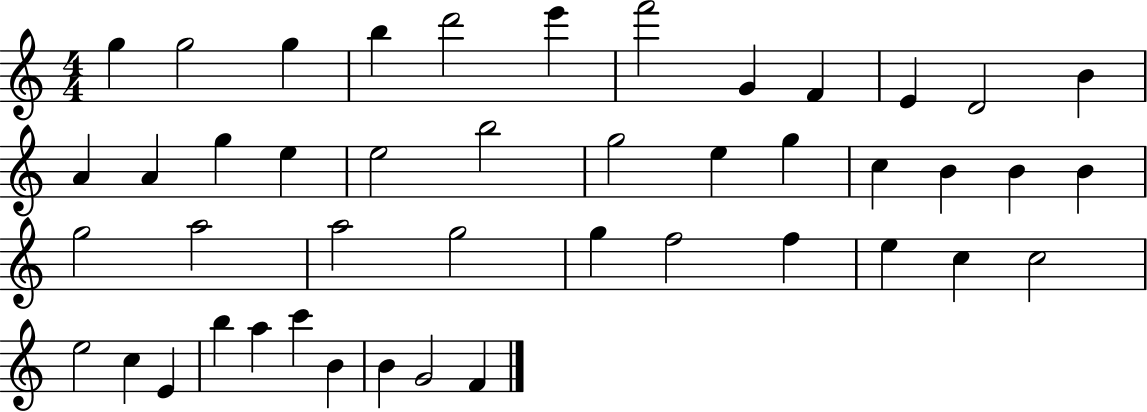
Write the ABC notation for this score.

X:1
T:
M:4/4
L:1/8
K:C
g2 g4 g2 | b2 d'4 e'2 | f'4 G2 F2 | E2 D4 B2 |
A2 A2 g2 e2 | e4 b4 | g4 e2 g2 | c2 B2 B2 B2 |
g4 a4 | a4 g4 | g2 f4 f2 | e2 c2 c4 |
e4 c2 E2 | b2 a2 c'2 B2 | B2 G4 F2 |]